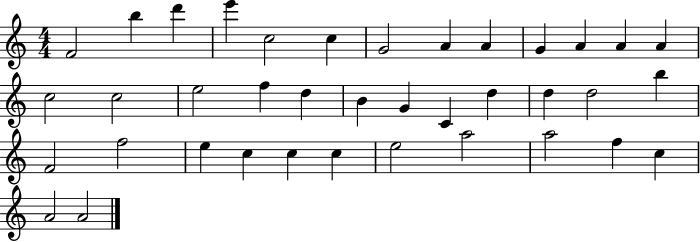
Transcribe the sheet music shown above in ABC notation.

X:1
T:
M:4/4
L:1/8
K:C
F4 b2 d'2 | e'2 c4 c2 | G4 A2 A2 | G2 A2 A2 A2 |
c4 c4 | e4 f2 d2 | B2 G2 C2 d2 | d2 d4 b2 |
F4 f4 | e2 c2 c2 c2 | e4 a4 | a4 f2 c2 |
A4 A4 |]